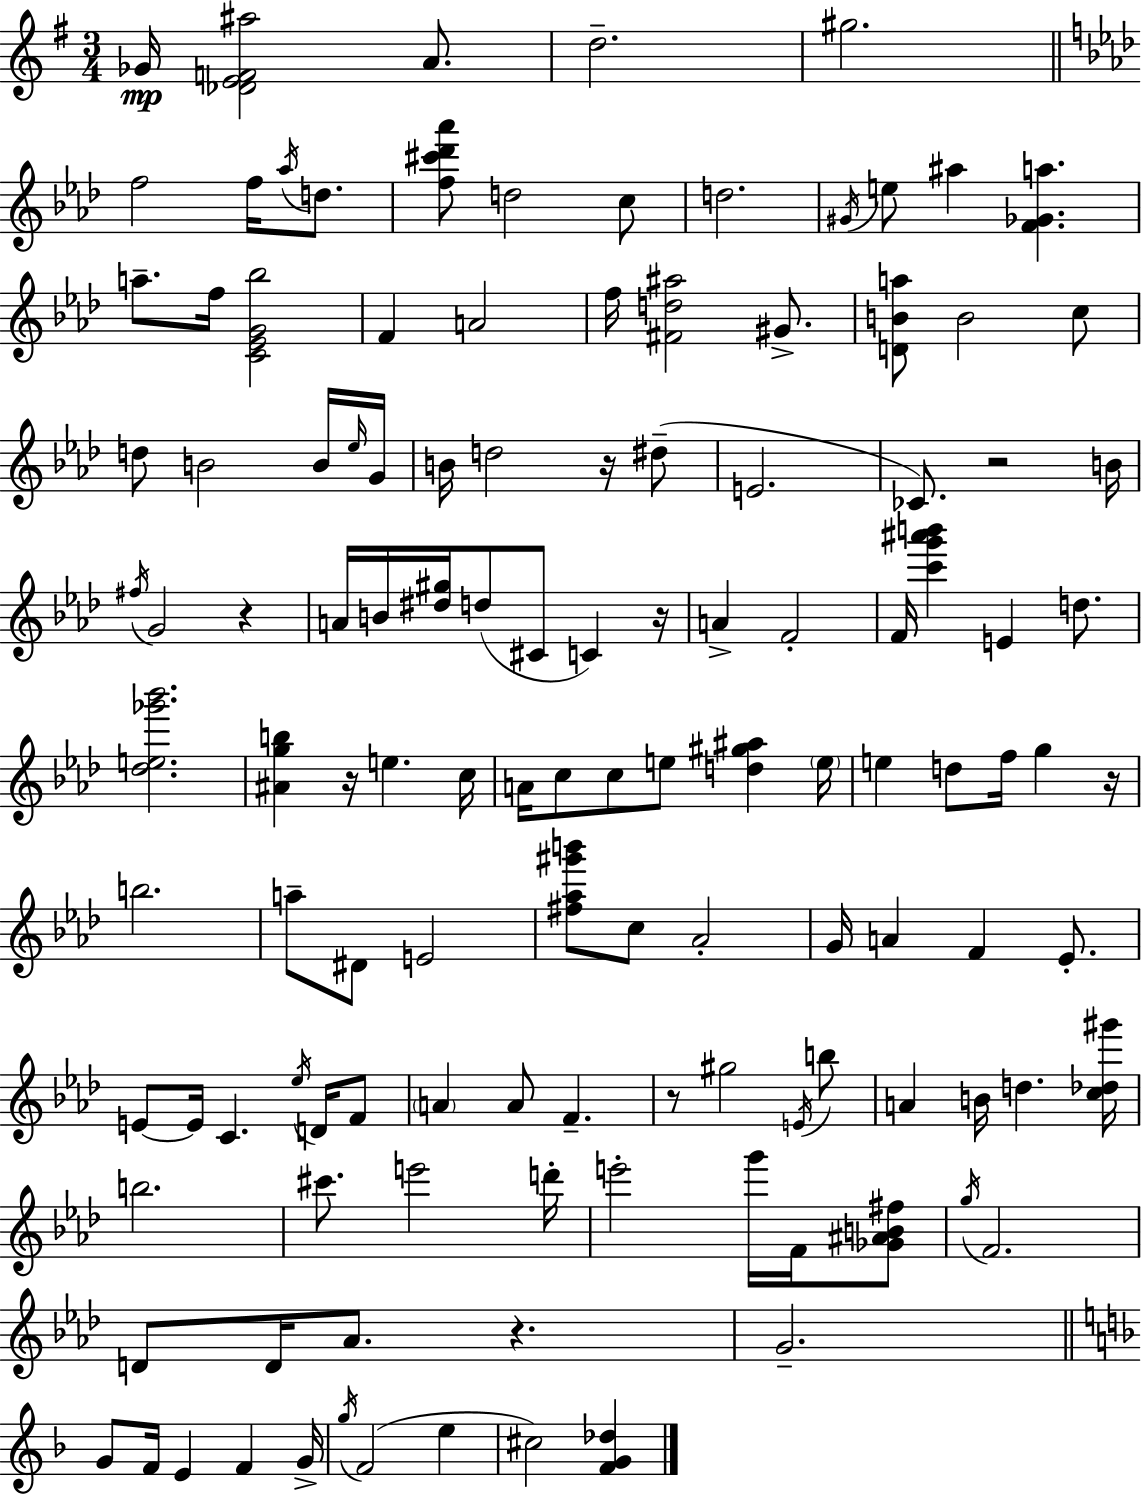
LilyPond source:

{
  \clef treble
  \numericTimeSignature
  \time 3/4
  \key g \major
  ges'16\mp <des' e' f' ais''>2 a'8. | d''2.-- | gis''2. | \bar "||" \break \key aes \major f''2 f''16 \acciaccatura { aes''16 } d''8. | <f'' cis''' des''' aes'''>8 d''2 c''8 | d''2. | \acciaccatura { gis'16 } e''8 ais''4 <f' ges' a''>4. | \break a''8.-- f''16 <c' ees' g' bes''>2 | f'4 a'2 | f''16 <fis' d'' ais''>2 gis'8.-> | <d' b' a''>8 b'2 c''8 | \break d''8 b'2 b'16 \grace { ees''16 } g'16 | b'16 d''2 r16 dis''8--( | e'2. | ces'8.) r2 b'16 | \break \acciaccatura { fis''16 } g'2 r4 | a'16 b'16 <dis'' gis''>16 d''8( cis'8 c'4) r16 | a'4-> f'2-. | f'16 <c''' g''' ais''' b'''>4 e'4 d''8. | \break <des'' e'' ges''' bes'''>2. | <ais' g'' b''>4 r16 e''4. c''16 | a'16 c''8 c''8 e''8 <d'' gis'' ais''>4 \parenthesize e''16 | e''4 d''8 f''16 g''4 r16 | \break b''2. | a''8-- dis'8 e'2 | <fis'' aes'' gis''' b'''>8 c''8 aes'2-. | g'16 a'4 f'4 ees'8.-. | \break e'8~ e'16 c'4. \acciaccatura { ees''16 } d'16 f'8 | \parenthesize a'4 a'8 f'4.-- | r8 gis''2 \acciaccatura { e'16 } b''8 | a'4 b'16 d''4. <c'' des'' gis'''>16 | \break b''2. | cis'''8. e'''2 d'''16-. | e'''2-. g'''16 f'16 <ges' ais' b' fis''>8 | \acciaccatura { g''16 } f'2. | \break d'8 d'16 aes'8. r4. | g'2.-- | \bar "||" \break \key f \major g'8 f'16 e'4 f'4 g'16-> | \acciaccatura { g''16 } f'2( e''4 | cis''2) <f' g' des''>4 | \bar "|."
}